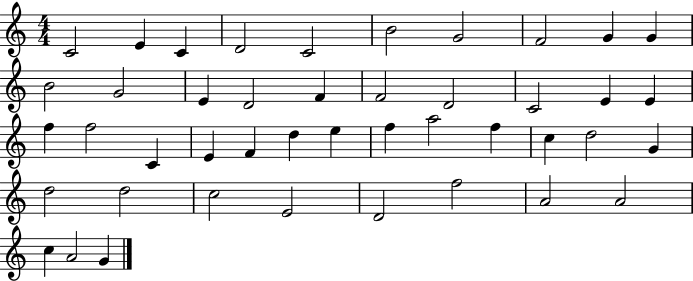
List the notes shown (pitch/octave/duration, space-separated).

C4/h E4/q C4/q D4/h C4/h B4/h G4/h F4/h G4/q G4/q B4/h G4/h E4/q D4/h F4/q F4/h D4/h C4/h E4/q E4/q F5/q F5/h C4/q E4/q F4/q D5/q E5/q F5/q A5/h F5/q C5/q D5/h G4/q D5/h D5/h C5/h E4/h D4/h F5/h A4/h A4/h C5/q A4/h G4/q